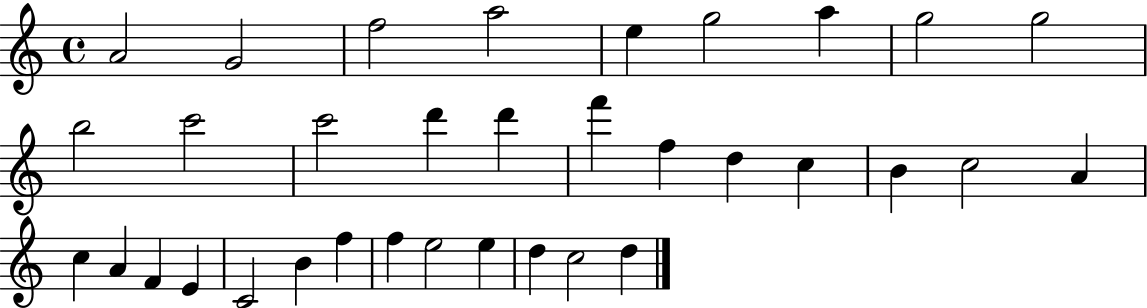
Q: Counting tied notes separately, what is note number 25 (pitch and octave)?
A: E4